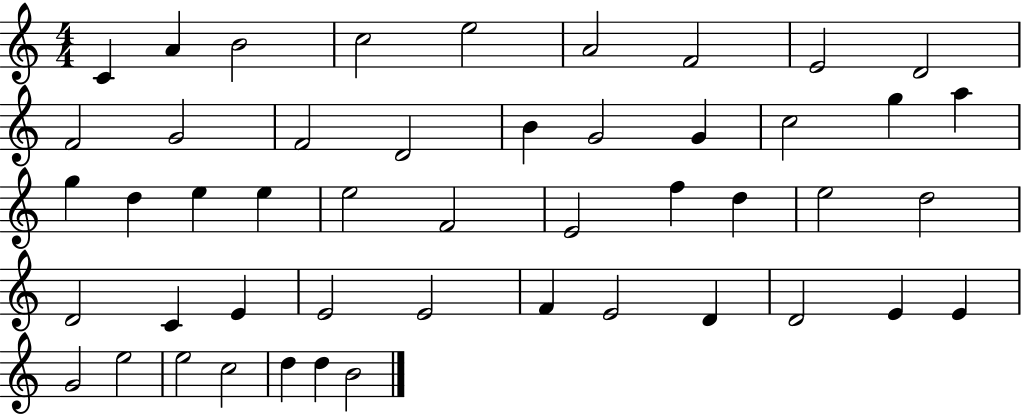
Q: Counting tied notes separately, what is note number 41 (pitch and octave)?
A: E4